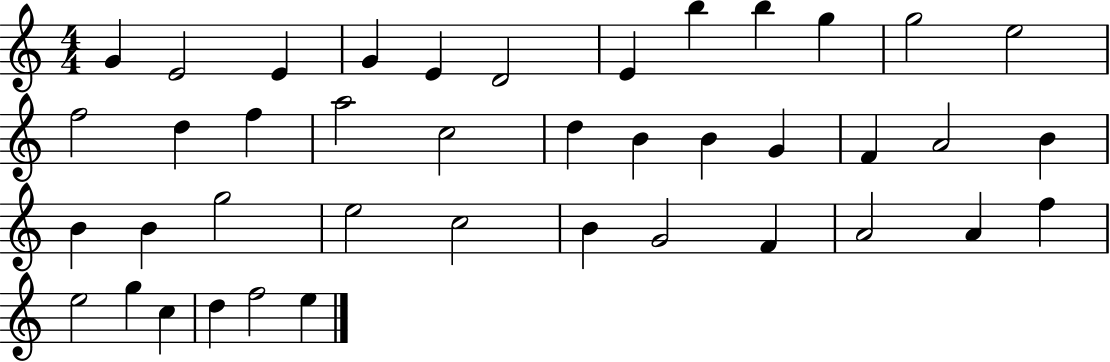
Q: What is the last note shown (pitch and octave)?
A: E5